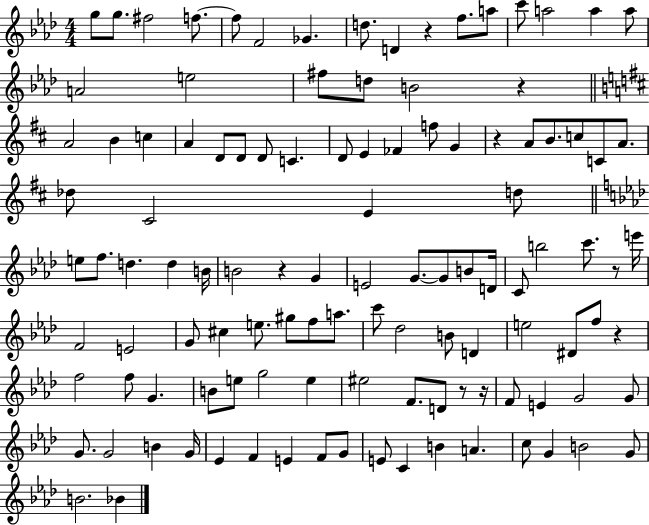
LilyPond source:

{
  \clef treble
  \numericTimeSignature
  \time 4/4
  \key aes \major
  g''8 g''8. fis''2 f''8.~ | f''8 f'2 ges'4. | d''8. d'4 r4 f''8. a''8 | c'''8 a''2 a''4 a''8 | \break a'2 e''2 | fis''8 d''8 b'2 r4 | \bar "||" \break \key d \major a'2 b'4 c''4 | a'4 d'8 d'8 d'8 c'4. | d'8 e'4 fes'4 f''8 g'4 | r4 a'8 b'8. c''8 c'8 a'8. | \break des''8 cis'2 e'4 d''8 | \bar "||" \break \key aes \major e''8 f''8. d''4. d''4 b'16 | b'2 r4 g'4 | e'2 g'8.~ g'8 b'8 d'16 | c'8 b''2 c'''8. r8 e'''16 | \break f'2 e'2 | g'8 cis''4 e''8. gis''8 f''8 a''8. | c'''8 des''2 b'8 d'4 | e''2 dis'8 f''8 r4 | \break f''2 f''8 g'4. | b'8 e''8 g''2 e''4 | eis''2 f'8. d'8 r8 r16 | f'8 e'4 g'2 g'8 | \break g'8. g'2 b'4 g'16 | ees'4 f'4 e'4 f'8 g'8 | e'8 c'4 b'4 a'4. | c''8 g'4 b'2 g'8 | \break b'2. bes'4 | \bar "|."
}